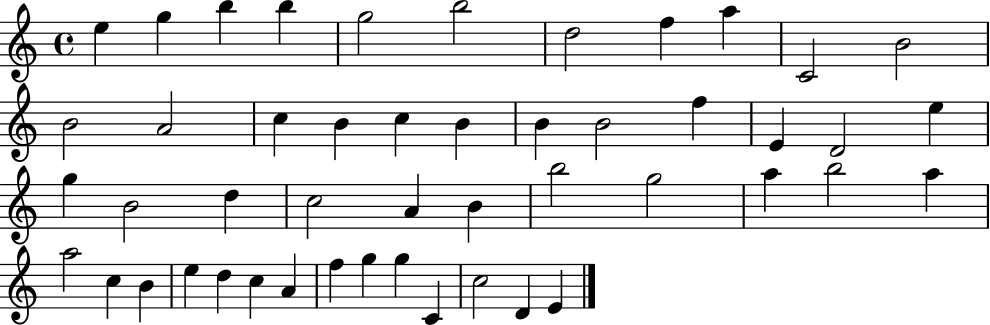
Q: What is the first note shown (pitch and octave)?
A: E5